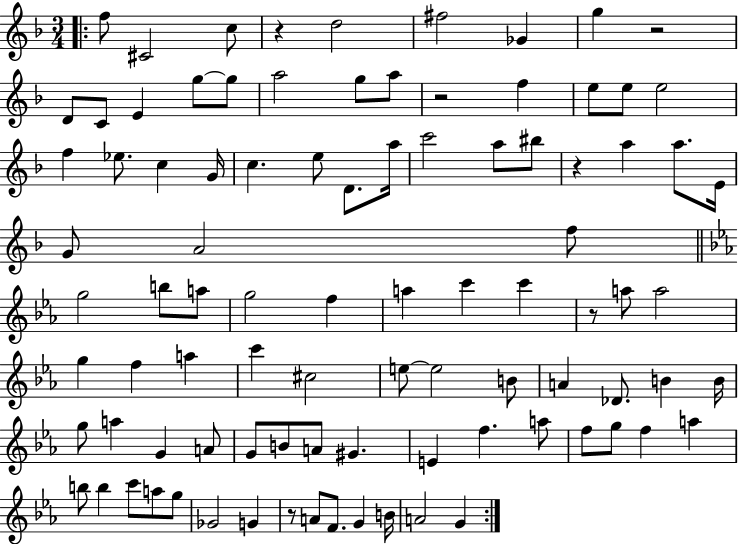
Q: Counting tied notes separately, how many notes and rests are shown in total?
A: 92